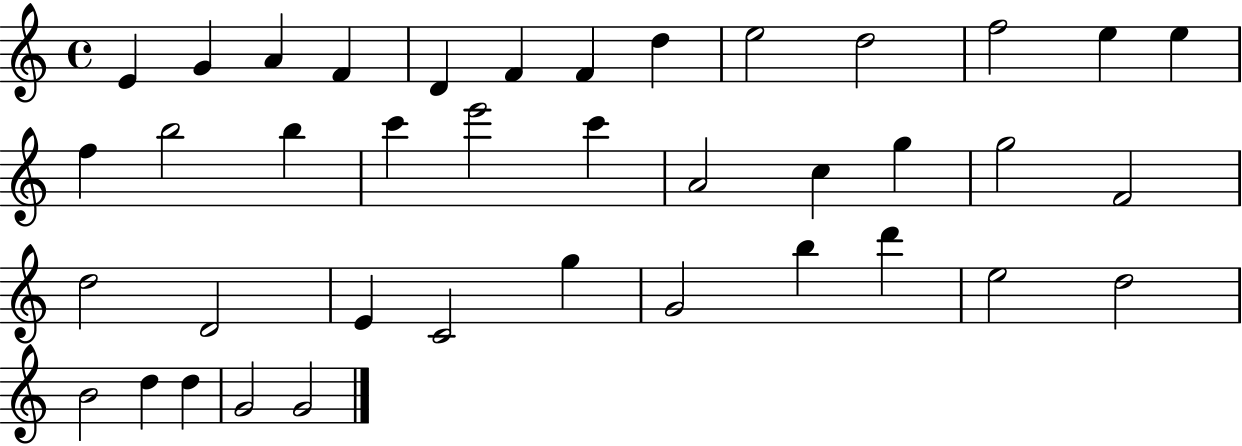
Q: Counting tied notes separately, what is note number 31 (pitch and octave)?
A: B5